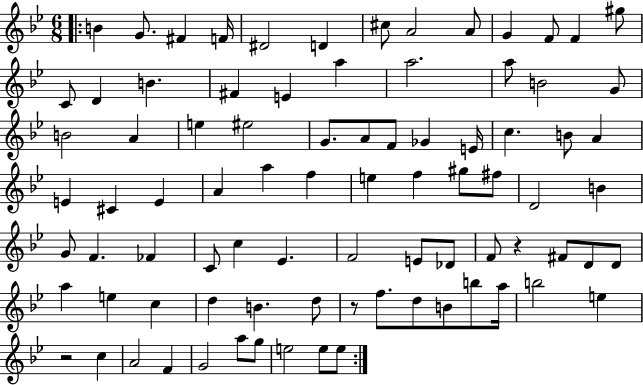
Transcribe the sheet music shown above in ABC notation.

X:1
T:
M:6/8
L:1/8
K:Bb
|: =B2 G3/2 ^F2 =F/2 | ^D4 =D2 | ^c A4 A | G2 F F2 ^g |
C D2 =B3 | ^F2 =E2 a2 | a6 | a =B4 G |
=B4 A2 | =e2 ^e4 | G3/2 A F _G2 =E/2 | c3 =B A2 |
=E2 ^C2 =E2 | A2 a2 f2 | =e2 f2 ^g ^f | D4 =B2 |
G F3 _F2 | C c2 E3 | F4 =E _D | F z2 ^F D D |
a2 =e2 c2 | d2 =B3 d | z f3/2 d =B =b a/2 | =b4 =e2 |
z4 c2 | A4 F2 | G4 a g | =e4 =e =e :|